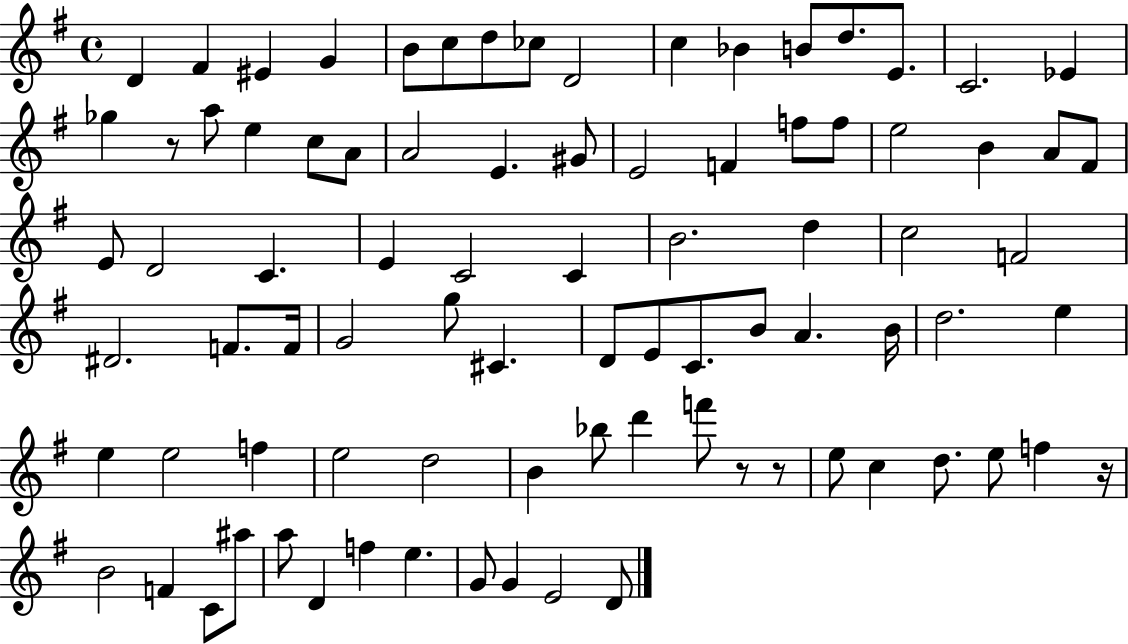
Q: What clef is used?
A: treble